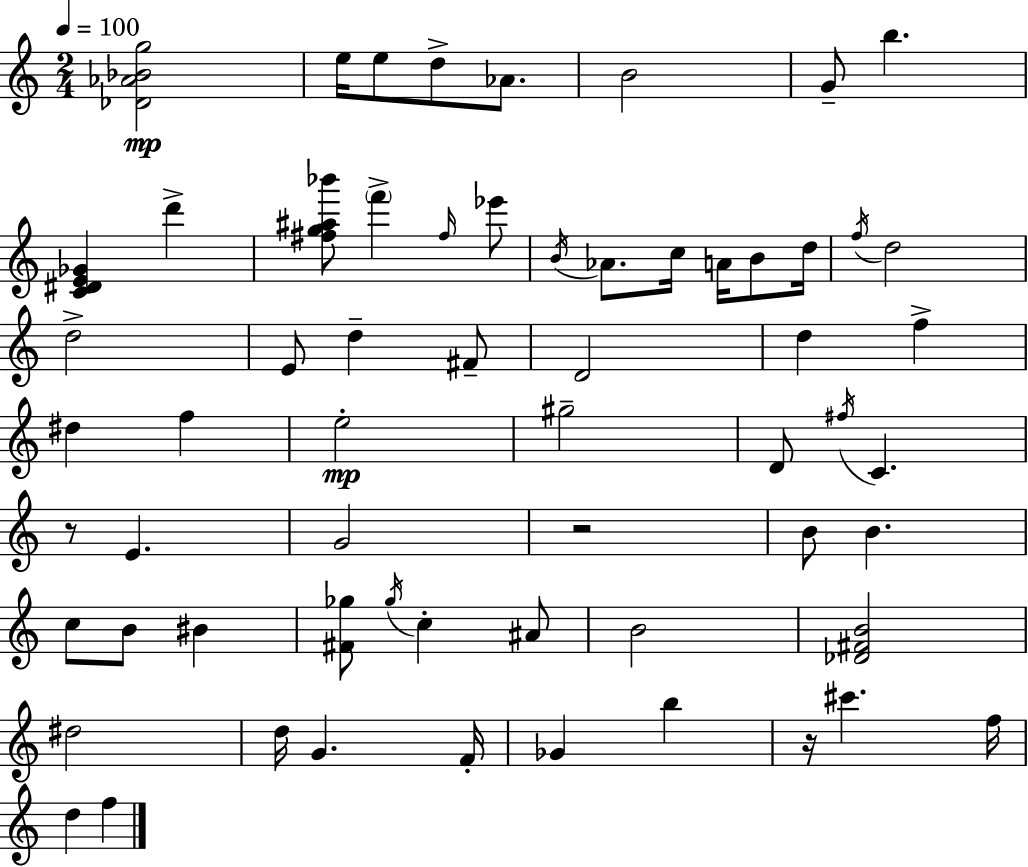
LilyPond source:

{
  \clef treble
  \numericTimeSignature
  \time 2/4
  \key a \minor
  \tempo 4 = 100
  <des' aes' bes' g''>2\mp | e''16 e''8 d''8-> aes'8. | b'2 | g'8-- b''4. | \break <c' dis' e' ges'>4 d'''4-> | <fis'' g'' ais'' bes'''>8 \parenthesize f'''4-> \grace { fis''16 } ees'''8 | \acciaccatura { b'16 } aes'8. c''16 a'16 b'8 d''16 | \acciaccatura { f''16 } d''2 | \break d''2-> | e'8 d''4-- fis'8-- | d'2 | d''4 f''4-> | \break dis''4 f''4 | e''2-.\mp | gis''2-- | d'8 \acciaccatura { fis''16 } c'4. | \break r8 e'4. | g'2 | r2 | b'8 b'4. | \break c''8 b'8 bis'4 | <fis' ges''>8 \acciaccatura { ges''16 } c''4-. ais'8 | b'2 | <des' fis' b'>2 | \break dis''2 | d''16 g'4. f'16-. | ges'4 b''4 | r16 cis'''4. f''16 | \break d''4 f''4 | \bar "|."
}